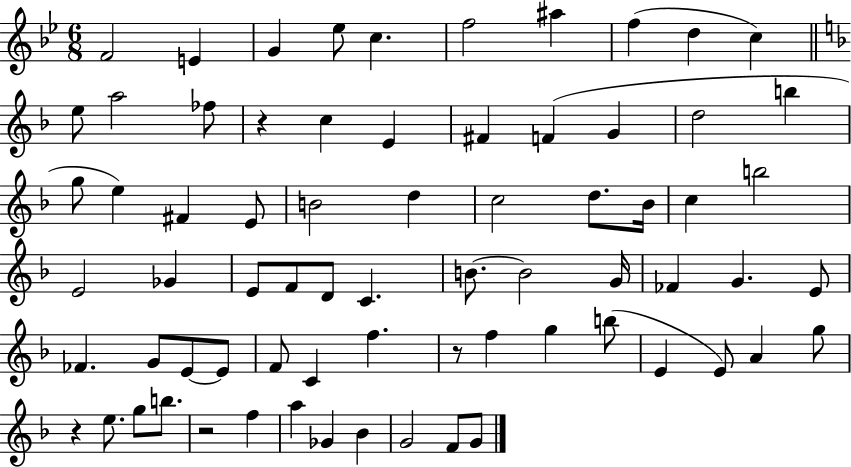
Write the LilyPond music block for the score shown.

{
  \clef treble
  \numericTimeSignature
  \time 6/8
  \key bes \major
  f'2 e'4 | g'4 ees''8 c''4. | f''2 ais''4 | f''4( d''4 c''4) | \break \bar "||" \break \key d \minor e''8 a''2 fes''8 | r4 c''4 e'4 | fis'4 f'4( g'4 | d''2 b''4 | \break g''8 e''4) fis'4 e'8 | b'2 d''4 | c''2 d''8. bes'16 | c''4 b''2 | \break e'2 ges'4 | e'8 f'8 d'8 c'4. | b'8.~ b'2 g'16 | fes'4 g'4. e'8 | \break fes'4. g'8 e'8~ e'8 | f'8 c'4 f''4. | r8 f''4 g''4 b''8( | e'4 e'8) a'4 g''8 | \break r4 e''8. g''8 b''8. | r2 f''4 | a''4 ges'4 bes'4 | g'2 f'8 g'8 | \break \bar "|."
}